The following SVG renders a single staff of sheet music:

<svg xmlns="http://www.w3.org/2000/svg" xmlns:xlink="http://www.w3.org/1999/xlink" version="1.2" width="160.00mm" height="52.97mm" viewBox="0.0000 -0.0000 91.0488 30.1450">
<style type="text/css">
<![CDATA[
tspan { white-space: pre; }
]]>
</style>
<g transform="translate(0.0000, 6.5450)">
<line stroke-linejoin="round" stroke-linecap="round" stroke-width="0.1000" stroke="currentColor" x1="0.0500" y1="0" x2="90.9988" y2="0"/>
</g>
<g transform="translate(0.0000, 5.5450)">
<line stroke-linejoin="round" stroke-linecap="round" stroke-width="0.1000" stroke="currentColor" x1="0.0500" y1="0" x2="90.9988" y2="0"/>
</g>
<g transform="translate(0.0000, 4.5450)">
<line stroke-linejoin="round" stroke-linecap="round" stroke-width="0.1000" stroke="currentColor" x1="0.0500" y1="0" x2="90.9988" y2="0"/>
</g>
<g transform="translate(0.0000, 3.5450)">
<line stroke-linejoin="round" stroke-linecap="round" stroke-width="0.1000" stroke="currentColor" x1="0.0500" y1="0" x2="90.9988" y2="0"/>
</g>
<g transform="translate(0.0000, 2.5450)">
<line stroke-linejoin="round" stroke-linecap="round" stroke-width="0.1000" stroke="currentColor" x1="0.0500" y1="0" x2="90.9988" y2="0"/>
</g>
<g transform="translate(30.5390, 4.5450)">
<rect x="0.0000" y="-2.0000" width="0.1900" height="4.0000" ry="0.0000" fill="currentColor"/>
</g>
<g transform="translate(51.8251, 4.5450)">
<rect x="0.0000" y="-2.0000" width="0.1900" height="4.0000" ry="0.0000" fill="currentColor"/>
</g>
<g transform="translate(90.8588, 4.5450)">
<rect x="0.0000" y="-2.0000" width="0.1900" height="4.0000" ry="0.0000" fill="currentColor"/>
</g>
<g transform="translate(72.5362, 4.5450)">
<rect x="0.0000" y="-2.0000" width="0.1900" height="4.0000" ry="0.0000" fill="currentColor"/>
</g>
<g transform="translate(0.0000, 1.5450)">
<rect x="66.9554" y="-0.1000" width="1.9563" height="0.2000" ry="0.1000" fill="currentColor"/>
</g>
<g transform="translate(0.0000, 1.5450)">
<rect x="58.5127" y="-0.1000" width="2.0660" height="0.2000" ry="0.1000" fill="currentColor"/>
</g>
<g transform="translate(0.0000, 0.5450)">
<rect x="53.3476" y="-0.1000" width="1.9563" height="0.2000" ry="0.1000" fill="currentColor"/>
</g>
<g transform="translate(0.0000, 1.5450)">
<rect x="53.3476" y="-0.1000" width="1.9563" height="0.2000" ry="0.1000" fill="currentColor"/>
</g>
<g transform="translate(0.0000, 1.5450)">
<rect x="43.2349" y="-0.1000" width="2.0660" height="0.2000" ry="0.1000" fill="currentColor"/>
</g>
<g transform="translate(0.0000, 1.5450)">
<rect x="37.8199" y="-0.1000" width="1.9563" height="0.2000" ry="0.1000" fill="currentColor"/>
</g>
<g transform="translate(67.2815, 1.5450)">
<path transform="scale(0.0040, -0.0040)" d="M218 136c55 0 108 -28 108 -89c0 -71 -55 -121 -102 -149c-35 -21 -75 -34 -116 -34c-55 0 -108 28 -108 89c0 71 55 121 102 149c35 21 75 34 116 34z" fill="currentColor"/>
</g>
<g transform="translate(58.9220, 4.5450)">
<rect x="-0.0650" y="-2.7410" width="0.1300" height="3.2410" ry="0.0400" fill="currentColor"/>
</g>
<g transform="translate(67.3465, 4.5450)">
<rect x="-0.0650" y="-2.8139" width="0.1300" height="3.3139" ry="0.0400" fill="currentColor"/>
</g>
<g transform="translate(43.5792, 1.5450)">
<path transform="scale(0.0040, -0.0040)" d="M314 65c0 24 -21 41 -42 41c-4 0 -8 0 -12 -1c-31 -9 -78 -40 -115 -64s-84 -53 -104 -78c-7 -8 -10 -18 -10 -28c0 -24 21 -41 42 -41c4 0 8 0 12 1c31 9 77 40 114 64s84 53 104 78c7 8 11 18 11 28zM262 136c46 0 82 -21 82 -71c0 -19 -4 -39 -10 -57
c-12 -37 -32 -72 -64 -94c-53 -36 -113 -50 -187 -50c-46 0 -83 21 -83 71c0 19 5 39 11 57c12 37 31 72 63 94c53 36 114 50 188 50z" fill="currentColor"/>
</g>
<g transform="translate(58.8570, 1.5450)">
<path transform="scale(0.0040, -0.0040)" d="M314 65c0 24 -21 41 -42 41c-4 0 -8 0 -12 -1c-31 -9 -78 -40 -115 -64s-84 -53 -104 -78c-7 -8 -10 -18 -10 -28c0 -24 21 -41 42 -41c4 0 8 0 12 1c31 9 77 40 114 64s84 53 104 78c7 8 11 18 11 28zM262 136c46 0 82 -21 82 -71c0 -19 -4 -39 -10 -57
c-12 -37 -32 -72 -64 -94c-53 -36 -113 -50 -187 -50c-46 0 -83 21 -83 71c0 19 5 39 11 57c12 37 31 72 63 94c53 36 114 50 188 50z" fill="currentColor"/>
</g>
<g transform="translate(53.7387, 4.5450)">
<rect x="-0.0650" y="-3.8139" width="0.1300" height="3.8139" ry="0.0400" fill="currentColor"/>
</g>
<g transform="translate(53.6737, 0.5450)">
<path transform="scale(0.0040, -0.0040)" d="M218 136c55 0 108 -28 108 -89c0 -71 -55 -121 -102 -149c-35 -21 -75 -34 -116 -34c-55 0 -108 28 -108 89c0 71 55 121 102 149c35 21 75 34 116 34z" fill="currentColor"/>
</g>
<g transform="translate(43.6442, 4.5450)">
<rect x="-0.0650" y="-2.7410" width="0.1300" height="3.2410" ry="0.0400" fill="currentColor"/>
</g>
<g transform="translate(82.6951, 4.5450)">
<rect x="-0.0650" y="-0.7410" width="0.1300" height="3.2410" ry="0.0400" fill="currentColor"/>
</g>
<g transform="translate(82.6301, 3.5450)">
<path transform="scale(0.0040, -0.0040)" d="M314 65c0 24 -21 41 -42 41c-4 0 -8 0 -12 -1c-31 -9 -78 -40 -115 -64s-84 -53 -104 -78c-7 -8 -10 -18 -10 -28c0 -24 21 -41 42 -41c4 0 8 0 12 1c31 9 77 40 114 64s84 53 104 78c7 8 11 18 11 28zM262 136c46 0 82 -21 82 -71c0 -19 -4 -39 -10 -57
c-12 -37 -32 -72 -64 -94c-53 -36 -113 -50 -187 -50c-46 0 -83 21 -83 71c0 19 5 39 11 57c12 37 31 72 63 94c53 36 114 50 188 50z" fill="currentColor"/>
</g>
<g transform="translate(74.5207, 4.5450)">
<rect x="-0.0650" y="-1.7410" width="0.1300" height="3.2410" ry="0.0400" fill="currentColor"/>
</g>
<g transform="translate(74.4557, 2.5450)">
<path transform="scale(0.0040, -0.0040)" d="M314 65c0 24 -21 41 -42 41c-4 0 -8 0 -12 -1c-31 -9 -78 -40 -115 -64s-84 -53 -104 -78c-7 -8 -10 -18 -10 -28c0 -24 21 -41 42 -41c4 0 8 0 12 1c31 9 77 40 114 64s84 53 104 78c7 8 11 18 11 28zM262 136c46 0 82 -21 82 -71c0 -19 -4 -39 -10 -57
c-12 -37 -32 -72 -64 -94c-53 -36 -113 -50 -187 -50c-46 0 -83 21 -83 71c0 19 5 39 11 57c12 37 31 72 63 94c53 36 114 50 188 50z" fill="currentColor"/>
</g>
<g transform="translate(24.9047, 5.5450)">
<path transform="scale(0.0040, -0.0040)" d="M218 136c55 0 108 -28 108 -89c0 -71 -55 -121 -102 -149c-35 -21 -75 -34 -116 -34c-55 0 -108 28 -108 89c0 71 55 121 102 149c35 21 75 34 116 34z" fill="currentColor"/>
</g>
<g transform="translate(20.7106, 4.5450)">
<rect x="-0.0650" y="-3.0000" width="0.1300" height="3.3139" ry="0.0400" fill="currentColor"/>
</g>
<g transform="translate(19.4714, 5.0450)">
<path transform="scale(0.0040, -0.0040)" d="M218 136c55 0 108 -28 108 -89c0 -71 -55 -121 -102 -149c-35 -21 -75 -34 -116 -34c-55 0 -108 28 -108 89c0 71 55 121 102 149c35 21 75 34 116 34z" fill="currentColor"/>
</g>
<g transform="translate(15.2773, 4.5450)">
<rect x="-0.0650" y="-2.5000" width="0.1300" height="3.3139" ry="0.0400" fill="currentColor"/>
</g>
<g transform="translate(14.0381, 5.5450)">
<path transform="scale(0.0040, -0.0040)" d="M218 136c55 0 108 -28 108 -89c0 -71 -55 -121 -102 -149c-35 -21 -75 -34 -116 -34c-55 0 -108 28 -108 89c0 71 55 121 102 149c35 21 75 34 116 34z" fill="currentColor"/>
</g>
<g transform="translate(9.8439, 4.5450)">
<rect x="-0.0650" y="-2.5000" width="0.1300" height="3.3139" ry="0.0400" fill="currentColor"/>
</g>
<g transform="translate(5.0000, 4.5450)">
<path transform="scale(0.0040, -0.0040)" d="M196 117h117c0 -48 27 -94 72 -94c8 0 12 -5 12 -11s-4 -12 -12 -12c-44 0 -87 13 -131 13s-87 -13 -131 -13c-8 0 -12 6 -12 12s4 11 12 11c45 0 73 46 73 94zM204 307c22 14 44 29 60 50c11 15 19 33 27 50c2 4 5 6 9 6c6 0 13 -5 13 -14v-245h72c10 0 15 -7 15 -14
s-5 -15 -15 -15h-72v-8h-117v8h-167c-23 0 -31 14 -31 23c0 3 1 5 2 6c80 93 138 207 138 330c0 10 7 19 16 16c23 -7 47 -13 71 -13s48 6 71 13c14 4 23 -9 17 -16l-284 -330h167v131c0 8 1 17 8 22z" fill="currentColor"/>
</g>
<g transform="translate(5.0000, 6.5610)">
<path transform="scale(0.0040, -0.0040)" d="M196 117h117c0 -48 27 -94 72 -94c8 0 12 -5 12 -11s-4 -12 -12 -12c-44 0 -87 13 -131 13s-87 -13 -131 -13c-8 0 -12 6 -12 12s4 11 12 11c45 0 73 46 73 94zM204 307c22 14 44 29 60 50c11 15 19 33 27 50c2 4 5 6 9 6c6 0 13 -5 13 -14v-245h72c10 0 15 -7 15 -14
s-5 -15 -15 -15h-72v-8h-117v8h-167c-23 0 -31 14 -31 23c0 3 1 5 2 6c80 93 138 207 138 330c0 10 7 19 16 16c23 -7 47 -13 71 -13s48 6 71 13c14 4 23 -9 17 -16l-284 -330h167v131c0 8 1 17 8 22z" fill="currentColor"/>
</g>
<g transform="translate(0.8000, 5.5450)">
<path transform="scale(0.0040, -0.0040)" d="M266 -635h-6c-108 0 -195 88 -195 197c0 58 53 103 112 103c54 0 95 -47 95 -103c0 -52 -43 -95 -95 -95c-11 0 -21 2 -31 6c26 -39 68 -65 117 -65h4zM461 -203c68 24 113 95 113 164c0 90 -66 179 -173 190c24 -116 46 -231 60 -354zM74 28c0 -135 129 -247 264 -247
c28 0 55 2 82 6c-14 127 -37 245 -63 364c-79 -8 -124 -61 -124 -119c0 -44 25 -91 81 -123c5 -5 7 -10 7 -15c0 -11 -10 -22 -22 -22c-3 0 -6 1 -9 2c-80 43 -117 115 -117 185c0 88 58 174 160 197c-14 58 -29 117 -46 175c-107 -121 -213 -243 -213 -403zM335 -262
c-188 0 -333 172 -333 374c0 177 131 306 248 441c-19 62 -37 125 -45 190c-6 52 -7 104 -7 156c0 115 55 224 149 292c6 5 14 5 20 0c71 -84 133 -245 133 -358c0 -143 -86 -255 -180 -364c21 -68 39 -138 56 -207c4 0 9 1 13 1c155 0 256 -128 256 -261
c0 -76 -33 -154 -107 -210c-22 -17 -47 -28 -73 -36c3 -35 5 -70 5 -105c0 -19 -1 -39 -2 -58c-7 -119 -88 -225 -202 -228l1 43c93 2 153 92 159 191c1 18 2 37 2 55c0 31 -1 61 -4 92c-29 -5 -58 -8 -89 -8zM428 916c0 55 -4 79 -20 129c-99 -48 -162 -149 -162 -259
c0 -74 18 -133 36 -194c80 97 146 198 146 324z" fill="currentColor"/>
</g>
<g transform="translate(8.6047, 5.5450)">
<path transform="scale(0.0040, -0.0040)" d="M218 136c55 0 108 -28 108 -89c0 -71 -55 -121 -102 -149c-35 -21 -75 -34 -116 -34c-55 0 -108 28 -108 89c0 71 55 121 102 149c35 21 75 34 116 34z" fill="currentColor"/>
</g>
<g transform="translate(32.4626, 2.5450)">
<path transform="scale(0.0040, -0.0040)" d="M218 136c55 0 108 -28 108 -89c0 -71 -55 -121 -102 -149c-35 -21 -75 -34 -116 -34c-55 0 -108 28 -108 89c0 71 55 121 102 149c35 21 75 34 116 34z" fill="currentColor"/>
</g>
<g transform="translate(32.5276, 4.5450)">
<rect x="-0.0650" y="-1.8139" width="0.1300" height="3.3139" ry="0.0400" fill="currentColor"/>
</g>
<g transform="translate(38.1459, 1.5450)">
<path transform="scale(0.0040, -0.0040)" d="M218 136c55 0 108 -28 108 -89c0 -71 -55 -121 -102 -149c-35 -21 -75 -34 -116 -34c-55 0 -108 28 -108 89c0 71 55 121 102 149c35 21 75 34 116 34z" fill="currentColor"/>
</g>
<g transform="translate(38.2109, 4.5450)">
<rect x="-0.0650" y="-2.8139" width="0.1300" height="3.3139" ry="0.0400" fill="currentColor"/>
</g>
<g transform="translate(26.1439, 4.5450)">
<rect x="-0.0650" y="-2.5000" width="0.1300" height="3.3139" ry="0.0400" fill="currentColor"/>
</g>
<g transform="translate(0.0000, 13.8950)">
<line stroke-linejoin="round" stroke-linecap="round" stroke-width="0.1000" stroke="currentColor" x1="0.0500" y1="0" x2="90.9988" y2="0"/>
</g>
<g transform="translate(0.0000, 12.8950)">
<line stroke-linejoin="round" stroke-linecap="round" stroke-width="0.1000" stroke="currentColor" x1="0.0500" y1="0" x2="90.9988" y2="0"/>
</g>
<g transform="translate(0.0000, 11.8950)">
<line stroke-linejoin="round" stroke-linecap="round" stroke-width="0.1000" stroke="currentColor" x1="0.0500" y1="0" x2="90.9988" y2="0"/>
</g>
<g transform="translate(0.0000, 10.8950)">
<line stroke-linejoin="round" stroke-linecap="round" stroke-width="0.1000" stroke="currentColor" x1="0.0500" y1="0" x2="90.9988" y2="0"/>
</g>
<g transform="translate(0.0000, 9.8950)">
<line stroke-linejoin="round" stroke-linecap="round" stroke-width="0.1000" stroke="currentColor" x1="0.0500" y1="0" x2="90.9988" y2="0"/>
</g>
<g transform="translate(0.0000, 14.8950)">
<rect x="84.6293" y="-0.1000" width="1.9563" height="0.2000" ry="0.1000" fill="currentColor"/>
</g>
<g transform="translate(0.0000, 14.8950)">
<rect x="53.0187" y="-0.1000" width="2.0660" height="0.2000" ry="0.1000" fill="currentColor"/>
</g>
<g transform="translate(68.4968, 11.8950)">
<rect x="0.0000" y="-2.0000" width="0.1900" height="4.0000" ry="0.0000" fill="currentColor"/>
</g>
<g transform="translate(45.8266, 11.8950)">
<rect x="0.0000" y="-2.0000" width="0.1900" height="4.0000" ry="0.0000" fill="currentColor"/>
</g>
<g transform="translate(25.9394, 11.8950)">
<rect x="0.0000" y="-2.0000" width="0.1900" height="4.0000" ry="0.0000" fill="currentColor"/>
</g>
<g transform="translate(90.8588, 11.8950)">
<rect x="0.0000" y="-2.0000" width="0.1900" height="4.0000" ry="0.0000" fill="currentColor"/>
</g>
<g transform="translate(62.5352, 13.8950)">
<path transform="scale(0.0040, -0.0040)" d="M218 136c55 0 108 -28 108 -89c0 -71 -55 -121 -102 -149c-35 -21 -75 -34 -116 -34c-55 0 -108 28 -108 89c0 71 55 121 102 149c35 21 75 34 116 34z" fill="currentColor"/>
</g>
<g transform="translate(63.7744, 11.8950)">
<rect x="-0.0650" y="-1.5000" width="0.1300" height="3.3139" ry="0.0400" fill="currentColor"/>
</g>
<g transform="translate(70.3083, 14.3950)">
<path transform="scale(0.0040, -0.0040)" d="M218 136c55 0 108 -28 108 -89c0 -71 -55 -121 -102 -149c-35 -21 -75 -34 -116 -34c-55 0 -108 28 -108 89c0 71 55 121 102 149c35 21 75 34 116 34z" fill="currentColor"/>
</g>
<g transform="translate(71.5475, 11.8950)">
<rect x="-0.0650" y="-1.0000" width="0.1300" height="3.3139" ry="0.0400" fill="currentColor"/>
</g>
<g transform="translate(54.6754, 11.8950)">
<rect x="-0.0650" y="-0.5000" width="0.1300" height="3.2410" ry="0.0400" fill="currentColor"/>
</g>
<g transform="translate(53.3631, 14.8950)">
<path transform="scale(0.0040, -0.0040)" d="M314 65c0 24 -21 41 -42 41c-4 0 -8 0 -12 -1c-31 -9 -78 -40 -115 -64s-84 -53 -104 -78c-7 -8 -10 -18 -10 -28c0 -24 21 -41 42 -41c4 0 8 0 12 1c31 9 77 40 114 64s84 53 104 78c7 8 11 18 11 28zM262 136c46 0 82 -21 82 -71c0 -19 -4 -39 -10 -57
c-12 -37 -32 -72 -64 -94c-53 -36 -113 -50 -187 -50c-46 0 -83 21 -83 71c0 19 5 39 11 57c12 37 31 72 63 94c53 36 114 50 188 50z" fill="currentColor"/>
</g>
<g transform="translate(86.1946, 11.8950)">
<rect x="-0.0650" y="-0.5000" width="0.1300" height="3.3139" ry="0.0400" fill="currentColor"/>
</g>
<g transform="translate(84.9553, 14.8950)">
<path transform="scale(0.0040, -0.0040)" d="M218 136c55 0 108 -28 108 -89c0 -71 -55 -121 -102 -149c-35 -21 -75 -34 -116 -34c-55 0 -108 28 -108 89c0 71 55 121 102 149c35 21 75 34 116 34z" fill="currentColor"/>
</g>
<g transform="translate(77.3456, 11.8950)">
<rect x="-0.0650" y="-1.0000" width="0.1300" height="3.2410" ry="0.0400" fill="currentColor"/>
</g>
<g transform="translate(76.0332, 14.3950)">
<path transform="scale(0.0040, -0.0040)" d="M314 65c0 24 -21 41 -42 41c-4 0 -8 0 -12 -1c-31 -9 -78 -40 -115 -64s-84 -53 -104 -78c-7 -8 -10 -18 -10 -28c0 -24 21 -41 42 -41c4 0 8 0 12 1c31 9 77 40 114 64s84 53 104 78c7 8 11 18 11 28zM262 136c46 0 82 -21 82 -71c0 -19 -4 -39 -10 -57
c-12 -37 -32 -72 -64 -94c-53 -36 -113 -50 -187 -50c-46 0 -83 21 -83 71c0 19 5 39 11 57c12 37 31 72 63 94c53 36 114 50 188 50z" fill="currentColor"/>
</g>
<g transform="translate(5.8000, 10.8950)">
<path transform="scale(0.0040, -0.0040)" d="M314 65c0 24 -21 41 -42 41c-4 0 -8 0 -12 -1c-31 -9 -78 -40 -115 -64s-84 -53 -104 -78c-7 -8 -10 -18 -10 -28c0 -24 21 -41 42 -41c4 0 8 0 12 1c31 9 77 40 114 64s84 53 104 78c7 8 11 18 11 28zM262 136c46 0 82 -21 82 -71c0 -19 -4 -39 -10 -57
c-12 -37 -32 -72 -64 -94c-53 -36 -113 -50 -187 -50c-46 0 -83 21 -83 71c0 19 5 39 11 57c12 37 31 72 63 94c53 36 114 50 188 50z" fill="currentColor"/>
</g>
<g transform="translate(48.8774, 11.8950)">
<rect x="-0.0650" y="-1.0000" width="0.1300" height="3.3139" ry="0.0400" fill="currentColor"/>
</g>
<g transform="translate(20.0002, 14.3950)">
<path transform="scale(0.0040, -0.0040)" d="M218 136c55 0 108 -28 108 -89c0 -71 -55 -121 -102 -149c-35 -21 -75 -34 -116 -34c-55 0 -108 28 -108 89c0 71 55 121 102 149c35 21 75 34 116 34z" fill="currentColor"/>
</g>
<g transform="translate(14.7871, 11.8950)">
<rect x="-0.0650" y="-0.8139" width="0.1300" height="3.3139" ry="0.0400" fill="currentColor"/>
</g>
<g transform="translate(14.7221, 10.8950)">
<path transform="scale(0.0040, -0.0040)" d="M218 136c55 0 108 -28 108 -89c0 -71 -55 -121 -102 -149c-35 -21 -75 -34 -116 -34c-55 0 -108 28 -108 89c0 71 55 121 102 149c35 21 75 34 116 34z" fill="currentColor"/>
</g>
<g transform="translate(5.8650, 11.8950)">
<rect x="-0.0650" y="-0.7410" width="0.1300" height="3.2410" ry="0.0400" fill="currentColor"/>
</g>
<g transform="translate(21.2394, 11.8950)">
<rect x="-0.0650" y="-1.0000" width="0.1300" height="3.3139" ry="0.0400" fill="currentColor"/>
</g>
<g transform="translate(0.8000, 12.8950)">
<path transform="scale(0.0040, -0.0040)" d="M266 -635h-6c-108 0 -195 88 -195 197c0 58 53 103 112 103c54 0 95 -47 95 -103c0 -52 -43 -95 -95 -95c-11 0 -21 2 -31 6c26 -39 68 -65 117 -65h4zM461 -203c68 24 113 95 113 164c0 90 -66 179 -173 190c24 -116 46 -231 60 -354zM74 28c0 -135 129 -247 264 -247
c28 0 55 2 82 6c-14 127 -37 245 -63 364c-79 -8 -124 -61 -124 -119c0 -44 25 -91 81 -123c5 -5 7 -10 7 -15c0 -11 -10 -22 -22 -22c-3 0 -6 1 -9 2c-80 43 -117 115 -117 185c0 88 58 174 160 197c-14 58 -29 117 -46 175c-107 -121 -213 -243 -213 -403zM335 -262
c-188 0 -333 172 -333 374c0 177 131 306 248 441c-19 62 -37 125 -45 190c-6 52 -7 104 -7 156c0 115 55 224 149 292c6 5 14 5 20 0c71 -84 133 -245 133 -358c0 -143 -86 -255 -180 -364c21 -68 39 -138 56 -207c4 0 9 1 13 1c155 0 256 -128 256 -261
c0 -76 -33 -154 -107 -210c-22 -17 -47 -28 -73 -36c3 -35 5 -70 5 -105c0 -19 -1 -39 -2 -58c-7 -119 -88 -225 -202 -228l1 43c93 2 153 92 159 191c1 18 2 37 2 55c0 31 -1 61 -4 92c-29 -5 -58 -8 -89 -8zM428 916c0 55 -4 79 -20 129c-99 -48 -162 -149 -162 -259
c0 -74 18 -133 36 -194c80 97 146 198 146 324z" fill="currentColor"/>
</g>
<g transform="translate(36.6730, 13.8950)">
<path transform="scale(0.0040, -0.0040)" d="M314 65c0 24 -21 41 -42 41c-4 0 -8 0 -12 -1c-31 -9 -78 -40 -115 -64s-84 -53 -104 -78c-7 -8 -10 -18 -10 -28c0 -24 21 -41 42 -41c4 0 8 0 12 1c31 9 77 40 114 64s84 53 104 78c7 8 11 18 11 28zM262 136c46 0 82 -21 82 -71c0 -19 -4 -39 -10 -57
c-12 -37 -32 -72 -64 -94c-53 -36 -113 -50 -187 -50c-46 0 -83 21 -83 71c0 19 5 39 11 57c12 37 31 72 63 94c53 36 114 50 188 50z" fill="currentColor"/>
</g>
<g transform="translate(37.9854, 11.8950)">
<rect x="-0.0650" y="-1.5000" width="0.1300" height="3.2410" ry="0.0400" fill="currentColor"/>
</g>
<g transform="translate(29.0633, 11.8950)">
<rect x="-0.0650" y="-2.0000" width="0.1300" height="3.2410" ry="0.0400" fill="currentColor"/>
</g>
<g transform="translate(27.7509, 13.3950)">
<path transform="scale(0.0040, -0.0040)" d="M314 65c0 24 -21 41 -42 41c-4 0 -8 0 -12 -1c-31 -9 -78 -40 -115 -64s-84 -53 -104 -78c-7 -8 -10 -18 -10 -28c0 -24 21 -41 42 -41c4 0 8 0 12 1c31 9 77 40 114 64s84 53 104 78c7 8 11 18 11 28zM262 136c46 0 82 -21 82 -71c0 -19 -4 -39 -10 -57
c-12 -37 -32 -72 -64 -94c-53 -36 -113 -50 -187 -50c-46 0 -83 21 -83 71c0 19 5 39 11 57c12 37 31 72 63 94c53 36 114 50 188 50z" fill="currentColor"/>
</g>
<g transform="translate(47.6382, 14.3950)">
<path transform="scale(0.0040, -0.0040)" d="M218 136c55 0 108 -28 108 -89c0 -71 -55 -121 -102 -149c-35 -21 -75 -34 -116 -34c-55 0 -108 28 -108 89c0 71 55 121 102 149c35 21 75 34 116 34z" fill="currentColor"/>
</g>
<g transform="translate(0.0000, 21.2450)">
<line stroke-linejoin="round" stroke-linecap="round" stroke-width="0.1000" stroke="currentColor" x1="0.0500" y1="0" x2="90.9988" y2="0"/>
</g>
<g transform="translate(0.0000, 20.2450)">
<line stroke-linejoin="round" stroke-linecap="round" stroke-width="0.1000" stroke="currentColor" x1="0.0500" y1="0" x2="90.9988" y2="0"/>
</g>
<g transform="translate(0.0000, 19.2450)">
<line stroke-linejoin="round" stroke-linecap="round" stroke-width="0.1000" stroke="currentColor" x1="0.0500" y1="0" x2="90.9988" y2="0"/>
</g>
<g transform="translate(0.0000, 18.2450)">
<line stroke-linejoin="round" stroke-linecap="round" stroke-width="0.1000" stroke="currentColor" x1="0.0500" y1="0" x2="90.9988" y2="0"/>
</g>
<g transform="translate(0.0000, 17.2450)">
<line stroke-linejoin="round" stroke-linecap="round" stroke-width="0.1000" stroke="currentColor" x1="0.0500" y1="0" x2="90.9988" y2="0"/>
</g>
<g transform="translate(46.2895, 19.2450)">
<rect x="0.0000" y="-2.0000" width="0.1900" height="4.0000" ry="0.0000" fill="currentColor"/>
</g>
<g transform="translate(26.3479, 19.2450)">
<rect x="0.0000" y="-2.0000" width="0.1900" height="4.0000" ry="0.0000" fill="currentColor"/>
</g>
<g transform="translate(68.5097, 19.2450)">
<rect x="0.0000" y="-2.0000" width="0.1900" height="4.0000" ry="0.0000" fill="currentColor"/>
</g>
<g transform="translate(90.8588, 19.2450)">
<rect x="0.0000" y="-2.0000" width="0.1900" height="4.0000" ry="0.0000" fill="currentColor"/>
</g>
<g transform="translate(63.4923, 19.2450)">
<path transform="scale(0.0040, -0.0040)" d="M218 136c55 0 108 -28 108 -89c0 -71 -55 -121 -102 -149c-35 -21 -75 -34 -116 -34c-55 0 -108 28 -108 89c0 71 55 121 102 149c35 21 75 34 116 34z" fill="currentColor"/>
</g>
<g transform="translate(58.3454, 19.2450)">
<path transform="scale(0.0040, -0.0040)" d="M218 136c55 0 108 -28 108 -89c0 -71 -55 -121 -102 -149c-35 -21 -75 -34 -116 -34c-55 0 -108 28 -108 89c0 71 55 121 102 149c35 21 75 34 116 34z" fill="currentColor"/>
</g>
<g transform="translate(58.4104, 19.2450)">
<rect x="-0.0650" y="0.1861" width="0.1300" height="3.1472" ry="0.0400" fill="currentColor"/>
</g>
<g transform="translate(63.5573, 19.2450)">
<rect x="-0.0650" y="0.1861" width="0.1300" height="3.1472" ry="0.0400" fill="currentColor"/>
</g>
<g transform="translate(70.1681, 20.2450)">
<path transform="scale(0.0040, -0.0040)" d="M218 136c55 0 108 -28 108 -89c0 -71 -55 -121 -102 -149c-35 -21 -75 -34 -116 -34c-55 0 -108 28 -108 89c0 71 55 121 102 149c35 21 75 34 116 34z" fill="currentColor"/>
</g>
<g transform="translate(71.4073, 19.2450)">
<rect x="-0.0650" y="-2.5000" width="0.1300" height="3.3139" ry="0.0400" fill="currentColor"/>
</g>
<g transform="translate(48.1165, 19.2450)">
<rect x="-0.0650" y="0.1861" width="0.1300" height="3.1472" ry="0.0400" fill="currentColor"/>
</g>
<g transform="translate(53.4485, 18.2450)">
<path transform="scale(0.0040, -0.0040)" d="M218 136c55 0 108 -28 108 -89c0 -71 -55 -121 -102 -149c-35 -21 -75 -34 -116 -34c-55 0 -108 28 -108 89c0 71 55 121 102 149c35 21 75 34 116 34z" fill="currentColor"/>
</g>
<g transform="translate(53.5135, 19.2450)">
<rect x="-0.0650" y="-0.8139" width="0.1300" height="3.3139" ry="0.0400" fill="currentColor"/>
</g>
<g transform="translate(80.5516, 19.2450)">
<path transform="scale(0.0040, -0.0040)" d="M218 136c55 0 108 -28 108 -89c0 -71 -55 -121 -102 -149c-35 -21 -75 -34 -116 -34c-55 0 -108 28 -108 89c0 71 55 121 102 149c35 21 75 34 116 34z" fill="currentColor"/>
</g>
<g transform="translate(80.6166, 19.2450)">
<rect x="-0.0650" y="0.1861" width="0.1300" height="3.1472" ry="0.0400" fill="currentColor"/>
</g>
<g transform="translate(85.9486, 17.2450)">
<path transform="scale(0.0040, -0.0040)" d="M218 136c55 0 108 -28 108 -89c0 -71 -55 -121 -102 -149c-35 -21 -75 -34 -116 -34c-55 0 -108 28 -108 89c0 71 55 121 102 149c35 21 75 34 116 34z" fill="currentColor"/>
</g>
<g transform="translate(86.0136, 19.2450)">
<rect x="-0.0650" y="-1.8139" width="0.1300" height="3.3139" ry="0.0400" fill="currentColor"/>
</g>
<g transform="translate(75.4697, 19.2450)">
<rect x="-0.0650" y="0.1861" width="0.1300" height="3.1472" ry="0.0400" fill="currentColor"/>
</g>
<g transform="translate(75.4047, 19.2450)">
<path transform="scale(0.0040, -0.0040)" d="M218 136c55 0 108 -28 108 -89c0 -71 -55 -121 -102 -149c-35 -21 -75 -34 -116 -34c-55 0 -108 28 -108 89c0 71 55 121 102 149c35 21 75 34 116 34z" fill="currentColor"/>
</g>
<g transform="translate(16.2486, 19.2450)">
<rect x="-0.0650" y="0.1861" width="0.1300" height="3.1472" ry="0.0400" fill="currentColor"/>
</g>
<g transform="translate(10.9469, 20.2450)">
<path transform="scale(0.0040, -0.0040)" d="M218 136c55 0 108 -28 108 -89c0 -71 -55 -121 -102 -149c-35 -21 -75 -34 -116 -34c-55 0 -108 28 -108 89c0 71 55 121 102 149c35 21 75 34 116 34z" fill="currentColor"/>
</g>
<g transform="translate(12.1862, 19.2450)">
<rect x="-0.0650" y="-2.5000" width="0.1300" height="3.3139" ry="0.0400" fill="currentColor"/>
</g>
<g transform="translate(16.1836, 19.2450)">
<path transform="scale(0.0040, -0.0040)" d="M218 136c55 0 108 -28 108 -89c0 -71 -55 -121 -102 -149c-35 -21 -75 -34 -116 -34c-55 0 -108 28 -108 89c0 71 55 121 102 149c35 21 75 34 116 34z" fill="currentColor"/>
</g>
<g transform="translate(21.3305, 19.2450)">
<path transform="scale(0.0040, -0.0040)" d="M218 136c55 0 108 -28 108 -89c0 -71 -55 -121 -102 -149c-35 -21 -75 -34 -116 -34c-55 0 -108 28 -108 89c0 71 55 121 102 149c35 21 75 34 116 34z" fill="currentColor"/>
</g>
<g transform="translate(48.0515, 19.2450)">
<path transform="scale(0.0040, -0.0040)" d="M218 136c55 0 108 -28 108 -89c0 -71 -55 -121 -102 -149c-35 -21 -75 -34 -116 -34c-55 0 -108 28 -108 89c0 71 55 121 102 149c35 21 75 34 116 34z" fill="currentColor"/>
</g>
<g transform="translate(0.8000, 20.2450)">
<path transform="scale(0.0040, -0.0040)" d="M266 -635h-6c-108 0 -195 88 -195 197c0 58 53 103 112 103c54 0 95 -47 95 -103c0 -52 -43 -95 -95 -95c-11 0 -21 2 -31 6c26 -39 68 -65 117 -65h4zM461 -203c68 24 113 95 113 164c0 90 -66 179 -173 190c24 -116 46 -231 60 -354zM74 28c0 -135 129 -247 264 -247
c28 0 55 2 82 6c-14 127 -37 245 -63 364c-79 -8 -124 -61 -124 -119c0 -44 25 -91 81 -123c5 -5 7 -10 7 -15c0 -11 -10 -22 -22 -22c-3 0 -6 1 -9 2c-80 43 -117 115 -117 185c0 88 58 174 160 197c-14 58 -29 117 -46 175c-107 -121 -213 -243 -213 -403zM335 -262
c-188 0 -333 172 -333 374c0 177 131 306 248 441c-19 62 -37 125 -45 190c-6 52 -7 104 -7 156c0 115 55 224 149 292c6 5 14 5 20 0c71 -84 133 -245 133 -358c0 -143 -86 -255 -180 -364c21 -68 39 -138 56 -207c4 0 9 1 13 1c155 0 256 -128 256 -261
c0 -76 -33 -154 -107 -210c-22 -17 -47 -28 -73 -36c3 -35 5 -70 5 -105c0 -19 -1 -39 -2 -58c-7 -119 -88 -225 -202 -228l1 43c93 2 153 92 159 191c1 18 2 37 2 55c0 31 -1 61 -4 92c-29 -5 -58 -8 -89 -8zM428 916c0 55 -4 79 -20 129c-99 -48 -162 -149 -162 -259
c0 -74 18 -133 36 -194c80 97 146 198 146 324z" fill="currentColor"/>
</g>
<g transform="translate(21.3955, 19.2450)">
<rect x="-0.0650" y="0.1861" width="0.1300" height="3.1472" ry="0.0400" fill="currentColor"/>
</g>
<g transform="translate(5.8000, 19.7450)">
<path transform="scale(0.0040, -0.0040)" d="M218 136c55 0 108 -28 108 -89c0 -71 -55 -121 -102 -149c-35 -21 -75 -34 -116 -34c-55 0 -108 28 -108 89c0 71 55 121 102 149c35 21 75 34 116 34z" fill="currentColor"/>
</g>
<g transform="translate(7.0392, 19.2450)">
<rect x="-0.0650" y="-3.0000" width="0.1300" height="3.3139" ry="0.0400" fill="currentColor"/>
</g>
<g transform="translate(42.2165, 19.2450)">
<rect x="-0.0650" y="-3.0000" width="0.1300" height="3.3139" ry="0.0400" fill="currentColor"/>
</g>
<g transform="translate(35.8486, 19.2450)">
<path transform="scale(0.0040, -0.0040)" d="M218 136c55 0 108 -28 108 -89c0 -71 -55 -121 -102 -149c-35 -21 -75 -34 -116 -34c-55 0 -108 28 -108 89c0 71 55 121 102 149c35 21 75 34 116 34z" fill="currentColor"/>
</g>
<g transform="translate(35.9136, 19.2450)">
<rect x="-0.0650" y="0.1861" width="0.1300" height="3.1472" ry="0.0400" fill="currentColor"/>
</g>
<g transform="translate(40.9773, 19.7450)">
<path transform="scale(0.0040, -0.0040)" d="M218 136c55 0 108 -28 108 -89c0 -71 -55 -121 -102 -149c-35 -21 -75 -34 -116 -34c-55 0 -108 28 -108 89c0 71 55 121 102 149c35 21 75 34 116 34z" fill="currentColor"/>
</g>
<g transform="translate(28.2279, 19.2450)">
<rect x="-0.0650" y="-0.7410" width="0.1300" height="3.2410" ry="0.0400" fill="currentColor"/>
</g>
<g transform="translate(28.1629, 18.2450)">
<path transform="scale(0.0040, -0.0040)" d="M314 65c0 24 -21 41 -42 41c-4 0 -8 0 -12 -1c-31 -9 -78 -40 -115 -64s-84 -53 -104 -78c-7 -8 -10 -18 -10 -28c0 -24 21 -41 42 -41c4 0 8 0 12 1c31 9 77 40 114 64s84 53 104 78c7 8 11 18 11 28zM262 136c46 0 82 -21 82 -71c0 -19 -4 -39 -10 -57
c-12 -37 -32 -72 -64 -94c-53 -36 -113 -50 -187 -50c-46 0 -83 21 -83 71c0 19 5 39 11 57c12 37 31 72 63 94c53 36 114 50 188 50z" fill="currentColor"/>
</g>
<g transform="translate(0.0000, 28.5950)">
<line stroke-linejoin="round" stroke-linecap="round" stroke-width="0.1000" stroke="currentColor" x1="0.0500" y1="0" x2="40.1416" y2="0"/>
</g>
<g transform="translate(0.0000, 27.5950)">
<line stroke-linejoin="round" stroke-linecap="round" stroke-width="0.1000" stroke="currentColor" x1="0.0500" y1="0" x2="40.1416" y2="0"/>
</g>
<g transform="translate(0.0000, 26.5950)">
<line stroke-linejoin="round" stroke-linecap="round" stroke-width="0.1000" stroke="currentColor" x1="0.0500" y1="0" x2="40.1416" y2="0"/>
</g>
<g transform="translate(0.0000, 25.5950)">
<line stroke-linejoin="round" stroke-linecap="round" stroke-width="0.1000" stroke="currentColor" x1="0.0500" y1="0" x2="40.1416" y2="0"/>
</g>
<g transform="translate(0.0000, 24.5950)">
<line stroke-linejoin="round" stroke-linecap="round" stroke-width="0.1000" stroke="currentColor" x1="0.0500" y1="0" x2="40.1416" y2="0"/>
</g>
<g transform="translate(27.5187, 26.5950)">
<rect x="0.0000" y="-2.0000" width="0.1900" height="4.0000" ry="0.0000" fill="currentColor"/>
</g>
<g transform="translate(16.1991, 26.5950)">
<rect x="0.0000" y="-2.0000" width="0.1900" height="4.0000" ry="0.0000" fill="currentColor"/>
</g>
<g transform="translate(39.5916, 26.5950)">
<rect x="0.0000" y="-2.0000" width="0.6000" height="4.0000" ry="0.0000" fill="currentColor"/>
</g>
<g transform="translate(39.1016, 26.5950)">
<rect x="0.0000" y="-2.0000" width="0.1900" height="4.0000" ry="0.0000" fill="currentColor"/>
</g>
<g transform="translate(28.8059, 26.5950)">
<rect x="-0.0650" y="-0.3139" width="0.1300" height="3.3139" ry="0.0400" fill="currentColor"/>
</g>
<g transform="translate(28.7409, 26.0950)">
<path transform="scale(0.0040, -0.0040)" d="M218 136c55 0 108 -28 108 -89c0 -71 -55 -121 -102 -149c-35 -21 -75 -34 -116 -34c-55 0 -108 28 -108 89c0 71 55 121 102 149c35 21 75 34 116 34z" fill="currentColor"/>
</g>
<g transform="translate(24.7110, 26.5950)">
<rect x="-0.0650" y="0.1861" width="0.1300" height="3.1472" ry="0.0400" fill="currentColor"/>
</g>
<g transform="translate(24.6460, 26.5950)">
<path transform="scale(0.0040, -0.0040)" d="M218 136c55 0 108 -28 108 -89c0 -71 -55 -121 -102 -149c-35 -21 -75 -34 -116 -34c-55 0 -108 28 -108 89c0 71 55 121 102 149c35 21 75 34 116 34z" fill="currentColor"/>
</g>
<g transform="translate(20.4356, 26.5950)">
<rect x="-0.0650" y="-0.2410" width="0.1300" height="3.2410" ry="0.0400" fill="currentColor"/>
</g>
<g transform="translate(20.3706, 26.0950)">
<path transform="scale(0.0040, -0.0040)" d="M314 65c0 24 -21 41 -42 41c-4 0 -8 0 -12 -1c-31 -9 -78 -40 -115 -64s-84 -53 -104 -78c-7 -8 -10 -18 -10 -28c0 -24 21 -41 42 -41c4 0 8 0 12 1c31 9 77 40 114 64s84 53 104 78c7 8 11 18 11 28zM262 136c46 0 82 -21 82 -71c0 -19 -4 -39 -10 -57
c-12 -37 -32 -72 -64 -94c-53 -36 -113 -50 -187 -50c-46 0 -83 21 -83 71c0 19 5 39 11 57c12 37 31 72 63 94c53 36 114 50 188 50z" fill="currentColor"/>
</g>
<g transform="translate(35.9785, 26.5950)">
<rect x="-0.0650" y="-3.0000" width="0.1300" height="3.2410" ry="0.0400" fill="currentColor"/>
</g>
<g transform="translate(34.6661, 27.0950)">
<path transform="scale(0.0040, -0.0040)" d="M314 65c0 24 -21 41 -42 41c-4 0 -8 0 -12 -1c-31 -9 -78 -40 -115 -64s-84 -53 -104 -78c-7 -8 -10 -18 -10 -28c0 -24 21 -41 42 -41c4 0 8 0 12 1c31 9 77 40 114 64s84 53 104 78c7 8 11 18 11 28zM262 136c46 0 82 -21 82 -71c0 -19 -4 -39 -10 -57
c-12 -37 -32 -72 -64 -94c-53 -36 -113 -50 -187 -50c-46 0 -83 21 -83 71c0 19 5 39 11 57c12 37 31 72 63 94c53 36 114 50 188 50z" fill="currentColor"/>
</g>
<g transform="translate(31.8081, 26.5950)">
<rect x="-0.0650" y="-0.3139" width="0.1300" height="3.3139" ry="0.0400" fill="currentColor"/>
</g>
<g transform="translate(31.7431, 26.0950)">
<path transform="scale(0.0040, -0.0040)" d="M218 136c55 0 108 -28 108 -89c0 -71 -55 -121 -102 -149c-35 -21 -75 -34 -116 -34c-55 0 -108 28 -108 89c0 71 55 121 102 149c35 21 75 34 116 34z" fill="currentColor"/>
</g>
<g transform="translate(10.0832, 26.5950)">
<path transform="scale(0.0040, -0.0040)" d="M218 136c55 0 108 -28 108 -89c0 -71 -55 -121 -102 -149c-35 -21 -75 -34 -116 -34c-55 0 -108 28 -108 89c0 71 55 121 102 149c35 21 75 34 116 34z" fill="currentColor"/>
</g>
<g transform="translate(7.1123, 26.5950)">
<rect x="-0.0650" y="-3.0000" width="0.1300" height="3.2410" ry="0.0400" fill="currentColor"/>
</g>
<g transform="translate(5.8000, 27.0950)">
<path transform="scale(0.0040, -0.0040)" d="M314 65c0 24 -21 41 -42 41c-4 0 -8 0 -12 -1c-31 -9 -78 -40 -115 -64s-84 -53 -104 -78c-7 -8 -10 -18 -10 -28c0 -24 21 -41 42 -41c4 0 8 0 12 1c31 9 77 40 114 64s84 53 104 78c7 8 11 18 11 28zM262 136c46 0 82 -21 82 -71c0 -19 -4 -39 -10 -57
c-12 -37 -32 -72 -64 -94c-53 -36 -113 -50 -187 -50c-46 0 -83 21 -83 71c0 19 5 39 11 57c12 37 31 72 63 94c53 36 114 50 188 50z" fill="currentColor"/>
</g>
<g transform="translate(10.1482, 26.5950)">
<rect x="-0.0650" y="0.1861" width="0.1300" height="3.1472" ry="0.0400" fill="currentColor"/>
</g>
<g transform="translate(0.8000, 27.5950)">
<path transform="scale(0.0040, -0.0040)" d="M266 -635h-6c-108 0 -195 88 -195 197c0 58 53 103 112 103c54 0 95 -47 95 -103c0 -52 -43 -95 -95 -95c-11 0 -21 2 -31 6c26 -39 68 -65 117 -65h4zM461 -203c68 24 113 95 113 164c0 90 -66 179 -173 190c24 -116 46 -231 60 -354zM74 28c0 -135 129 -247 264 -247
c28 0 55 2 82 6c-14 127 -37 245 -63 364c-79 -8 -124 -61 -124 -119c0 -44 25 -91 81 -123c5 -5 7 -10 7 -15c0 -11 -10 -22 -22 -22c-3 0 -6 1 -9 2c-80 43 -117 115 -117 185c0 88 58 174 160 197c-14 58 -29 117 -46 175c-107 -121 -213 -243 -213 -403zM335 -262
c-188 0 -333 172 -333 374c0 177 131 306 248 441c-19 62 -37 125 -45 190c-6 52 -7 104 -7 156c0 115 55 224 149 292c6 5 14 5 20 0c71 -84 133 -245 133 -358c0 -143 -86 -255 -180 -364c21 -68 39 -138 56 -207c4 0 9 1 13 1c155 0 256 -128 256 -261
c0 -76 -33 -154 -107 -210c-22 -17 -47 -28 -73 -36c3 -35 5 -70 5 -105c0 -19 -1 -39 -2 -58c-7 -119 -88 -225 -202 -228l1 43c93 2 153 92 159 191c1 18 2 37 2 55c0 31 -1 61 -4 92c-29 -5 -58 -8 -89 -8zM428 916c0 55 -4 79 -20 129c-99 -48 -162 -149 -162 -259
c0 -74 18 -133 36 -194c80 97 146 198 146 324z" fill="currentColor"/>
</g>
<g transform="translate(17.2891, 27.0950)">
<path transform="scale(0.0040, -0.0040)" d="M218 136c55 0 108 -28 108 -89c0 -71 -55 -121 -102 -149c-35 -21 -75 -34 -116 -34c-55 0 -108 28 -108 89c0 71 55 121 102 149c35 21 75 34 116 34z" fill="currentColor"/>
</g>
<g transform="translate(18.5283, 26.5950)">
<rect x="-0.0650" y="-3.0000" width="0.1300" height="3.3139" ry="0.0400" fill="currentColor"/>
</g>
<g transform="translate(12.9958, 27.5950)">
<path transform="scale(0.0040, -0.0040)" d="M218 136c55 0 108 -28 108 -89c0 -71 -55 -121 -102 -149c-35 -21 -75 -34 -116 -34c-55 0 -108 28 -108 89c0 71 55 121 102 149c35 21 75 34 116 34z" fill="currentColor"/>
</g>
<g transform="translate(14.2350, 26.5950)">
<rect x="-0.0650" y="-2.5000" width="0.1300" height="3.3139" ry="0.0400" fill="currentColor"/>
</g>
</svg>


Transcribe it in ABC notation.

X:1
T:
M:4/4
L:1/8
K:C
G2 G2 A2 G2 | f2 a2 a4 | c'2 a4 a2 | f4 d4 |
d4 d2 D2 | F4 E4 | D2 C4 E2 | D2 D4 C2 |
A2 G2 B2 B2 | d4 B2 A2 | B2 d2 B2 B2 | G2 B2 B2 f2 |
A4 B2 G2 | A2 c4 B2 | c2 c2 A4 |]